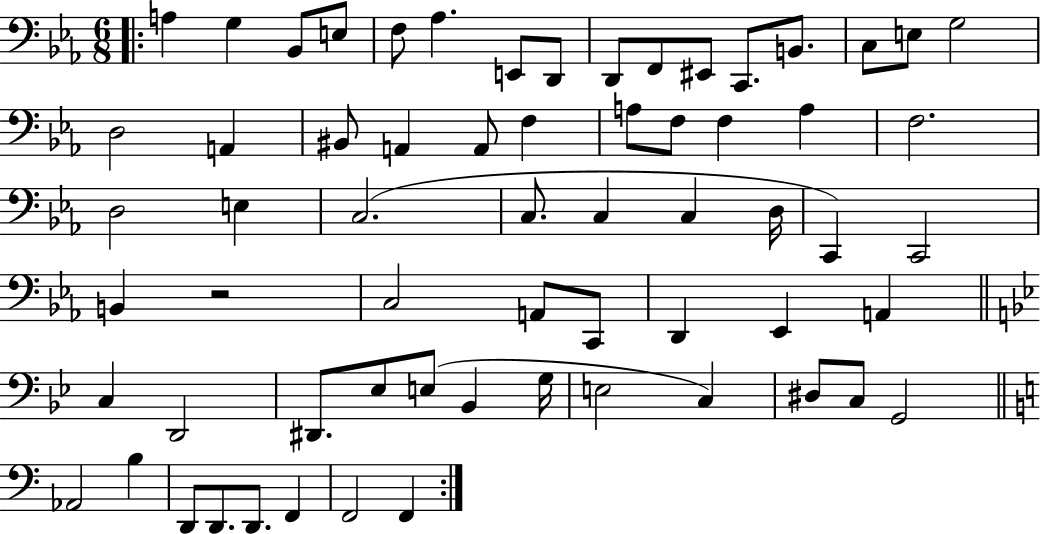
{
  \clef bass
  \numericTimeSignature
  \time 6/8
  \key ees \major
  \repeat volta 2 { \bar ".|:" a4 g4 bes,8 e8 | f8 aes4. e,8 d,8 | d,8 f,8 eis,8 c,8. b,8. | c8 e8 g2 | \break d2 a,4 | bis,8 a,4 a,8 f4 | a8 f8 f4 a4 | f2. | \break d2 e4 | c2.( | c8. c4 c4 d16 | c,4) c,2 | \break b,4 r2 | c2 a,8 c,8 | d,4 ees,4 a,4 | \bar "||" \break \key bes \major c4 d,2 | dis,8. ees8 e8( bes,4 g16 | e2 c4) | dis8 c8 g,2 | \break \bar "||" \break \key c \major aes,2 b4 | d,8 d,8. d,8. f,4 | f,2 f,4 | }
}